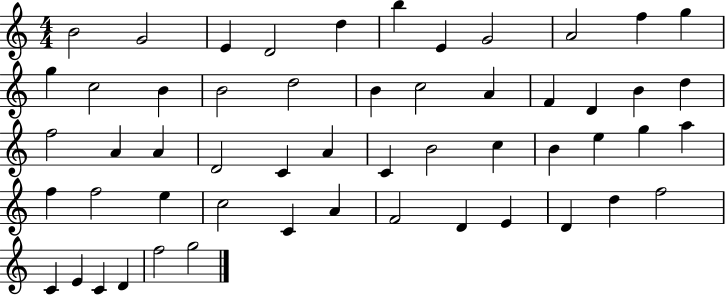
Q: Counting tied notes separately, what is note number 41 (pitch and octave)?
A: C4